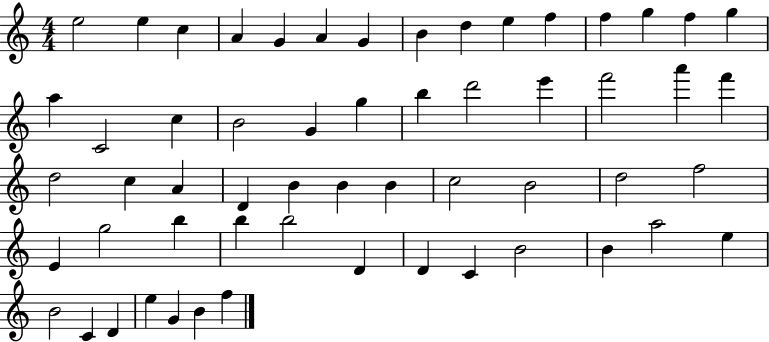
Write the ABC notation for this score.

X:1
T:
M:4/4
L:1/8
K:C
e4 e2 c2 | A2 G2 A2 G2 | B2 d2 e2 f2 | f2 g2 f2 g2 |
a2 C4 c2 | B4 G2 g2 | b2 d'4 e'2 | f'4 a'2 f'2 |
d4 c2 A2 | D2 B2 B2 B2 | c4 B4 | d4 f4 |
E2 g4 b2 | b2 b4 D2 | D2 C2 B4 | B2 a4 e2 |
B4 C2 D2 | e2 G2 B2 f2 |]